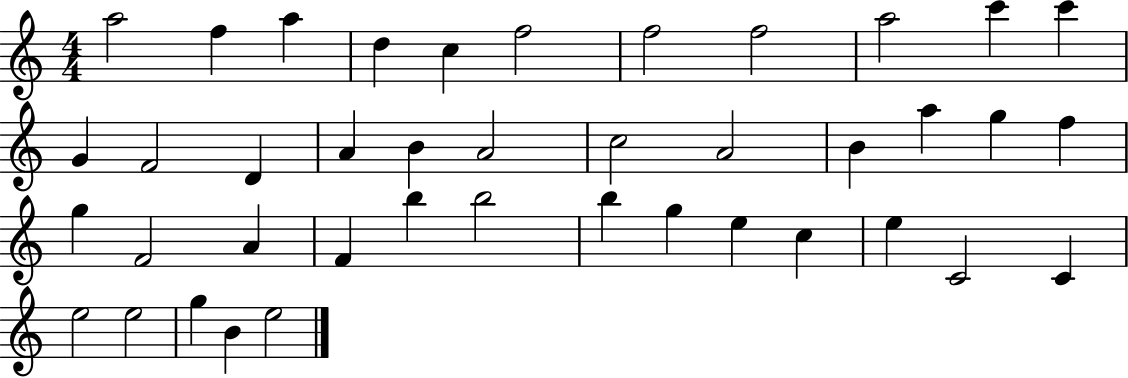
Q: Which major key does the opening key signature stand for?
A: C major